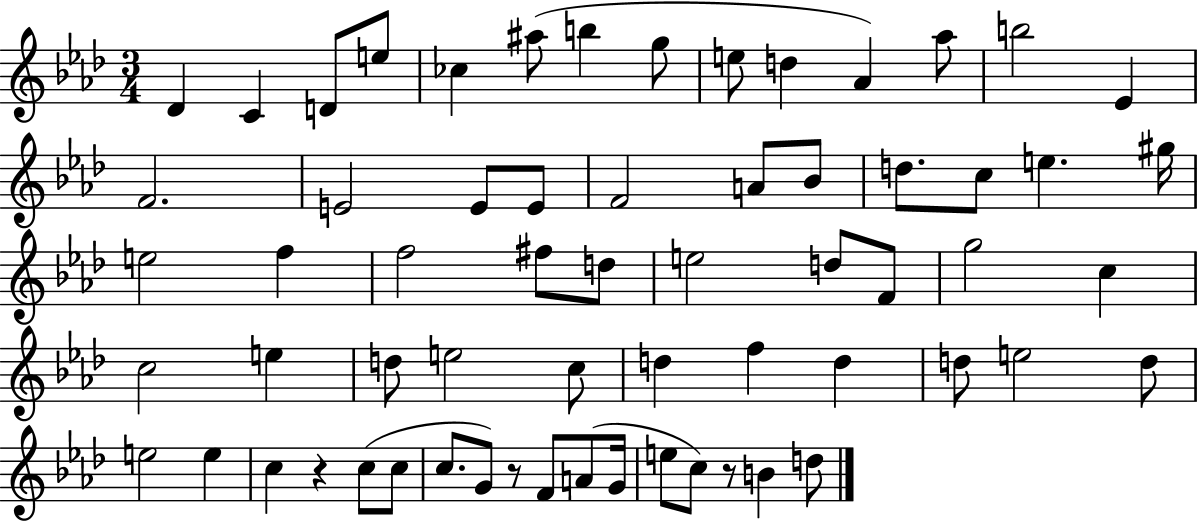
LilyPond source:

{
  \clef treble
  \numericTimeSignature
  \time 3/4
  \key aes \major
  des'4 c'4 d'8 e''8 | ces''4 ais''8( b''4 g''8 | e''8 d''4 aes'4) aes''8 | b''2 ees'4 | \break f'2. | e'2 e'8 e'8 | f'2 a'8 bes'8 | d''8. c''8 e''4. gis''16 | \break e''2 f''4 | f''2 fis''8 d''8 | e''2 d''8 f'8 | g''2 c''4 | \break c''2 e''4 | d''8 e''2 c''8 | d''4 f''4 d''4 | d''8 e''2 d''8 | \break e''2 e''4 | c''4 r4 c''8( c''8 | c''8. g'8) r8 f'8 a'8( g'16 | e''8 c''8) r8 b'4 d''8 | \break \bar "|."
}